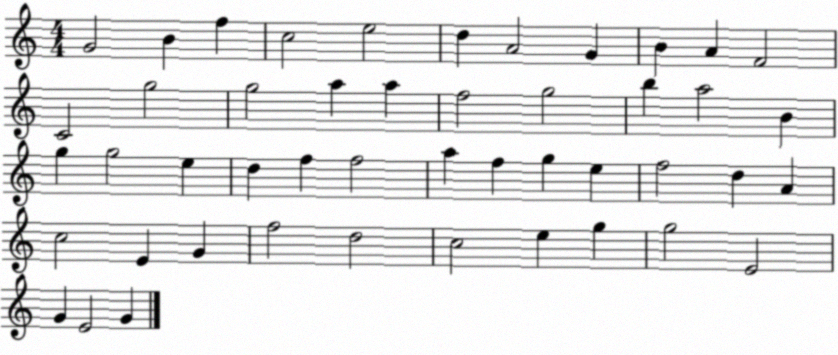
X:1
T:
M:4/4
L:1/8
K:C
G4 B2 f2 | c4 e4 | d2 A4 G2 | B2 A2 F4 |
C4 g4 | g4 a2 a2 | f4 g4 | b2 a4 B2 |
g2 g4 e2 | d2 f2 f4 | a2 f2 g2 e2 | f4 d2 A2 |
c4 E2 G2 | f4 d4 | c4 e2 g2 | g4 E4 |
G2 E4 G2 |]